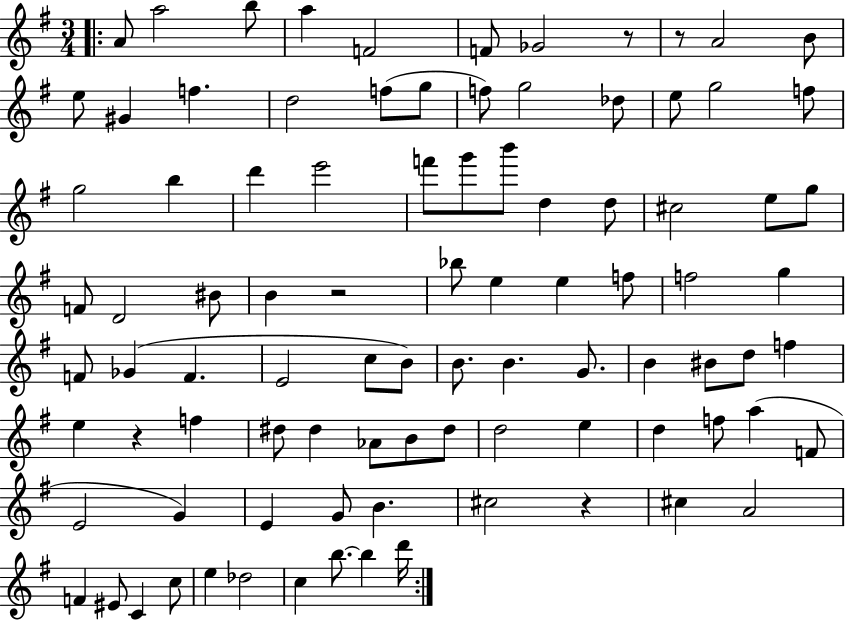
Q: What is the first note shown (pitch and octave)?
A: A4